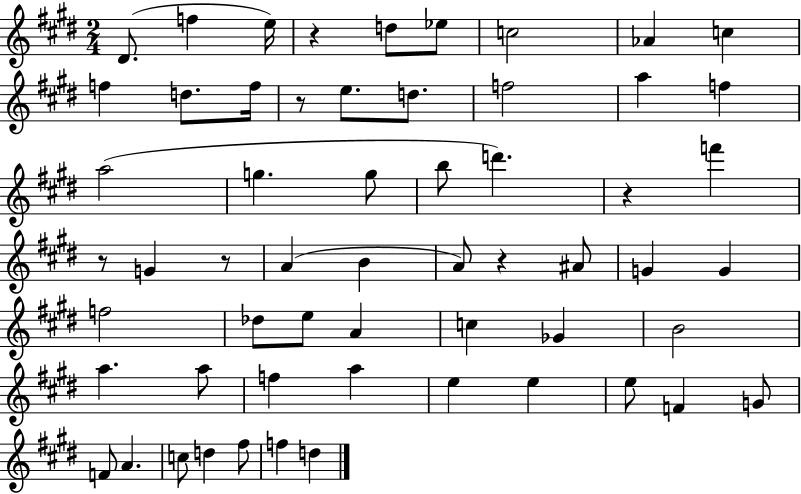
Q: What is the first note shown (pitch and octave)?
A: D#4